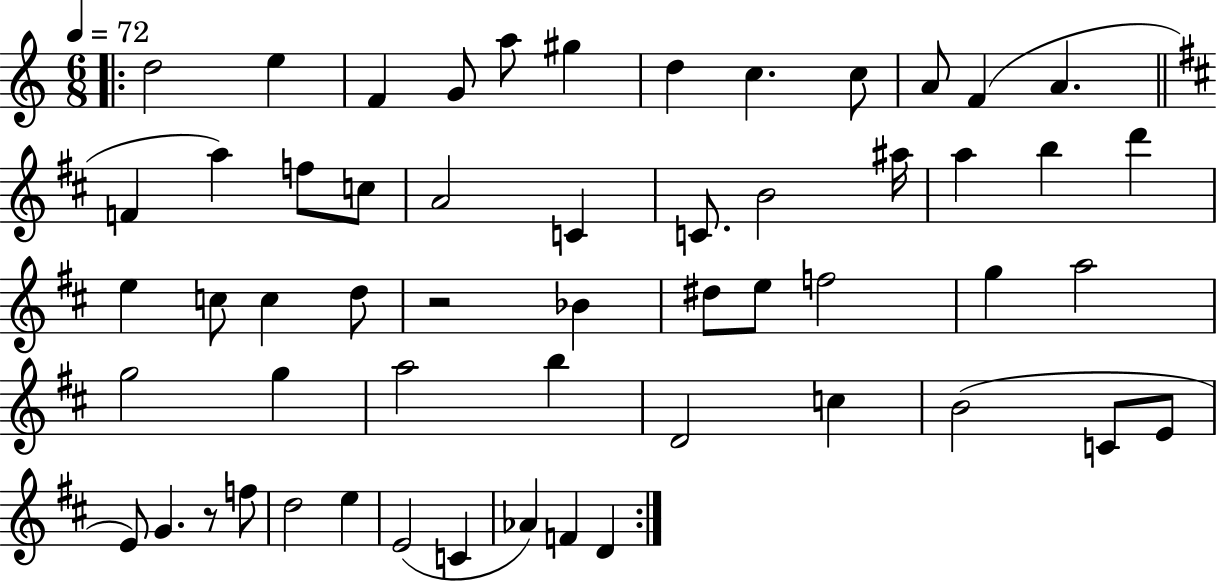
D5/h E5/q F4/q G4/e A5/e G#5/q D5/q C5/q. C5/e A4/e F4/q A4/q. F4/q A5/q F5/e C5/e A4/h C4/q C4/e. B4/h A#5/s A5/q B5/q D6/q E5/q C5/e C5/q D5/e R/h Bb4/q D#5/e E5/e F5/h G5/q A5/h G5/h G5/q A5/h B5/q D4/h C5/q B4/h C4/e E4/e E4/e G4/q. R/e F5/e D5/h E5/q E4/h C4/q Ab4/q F4/q D4/q